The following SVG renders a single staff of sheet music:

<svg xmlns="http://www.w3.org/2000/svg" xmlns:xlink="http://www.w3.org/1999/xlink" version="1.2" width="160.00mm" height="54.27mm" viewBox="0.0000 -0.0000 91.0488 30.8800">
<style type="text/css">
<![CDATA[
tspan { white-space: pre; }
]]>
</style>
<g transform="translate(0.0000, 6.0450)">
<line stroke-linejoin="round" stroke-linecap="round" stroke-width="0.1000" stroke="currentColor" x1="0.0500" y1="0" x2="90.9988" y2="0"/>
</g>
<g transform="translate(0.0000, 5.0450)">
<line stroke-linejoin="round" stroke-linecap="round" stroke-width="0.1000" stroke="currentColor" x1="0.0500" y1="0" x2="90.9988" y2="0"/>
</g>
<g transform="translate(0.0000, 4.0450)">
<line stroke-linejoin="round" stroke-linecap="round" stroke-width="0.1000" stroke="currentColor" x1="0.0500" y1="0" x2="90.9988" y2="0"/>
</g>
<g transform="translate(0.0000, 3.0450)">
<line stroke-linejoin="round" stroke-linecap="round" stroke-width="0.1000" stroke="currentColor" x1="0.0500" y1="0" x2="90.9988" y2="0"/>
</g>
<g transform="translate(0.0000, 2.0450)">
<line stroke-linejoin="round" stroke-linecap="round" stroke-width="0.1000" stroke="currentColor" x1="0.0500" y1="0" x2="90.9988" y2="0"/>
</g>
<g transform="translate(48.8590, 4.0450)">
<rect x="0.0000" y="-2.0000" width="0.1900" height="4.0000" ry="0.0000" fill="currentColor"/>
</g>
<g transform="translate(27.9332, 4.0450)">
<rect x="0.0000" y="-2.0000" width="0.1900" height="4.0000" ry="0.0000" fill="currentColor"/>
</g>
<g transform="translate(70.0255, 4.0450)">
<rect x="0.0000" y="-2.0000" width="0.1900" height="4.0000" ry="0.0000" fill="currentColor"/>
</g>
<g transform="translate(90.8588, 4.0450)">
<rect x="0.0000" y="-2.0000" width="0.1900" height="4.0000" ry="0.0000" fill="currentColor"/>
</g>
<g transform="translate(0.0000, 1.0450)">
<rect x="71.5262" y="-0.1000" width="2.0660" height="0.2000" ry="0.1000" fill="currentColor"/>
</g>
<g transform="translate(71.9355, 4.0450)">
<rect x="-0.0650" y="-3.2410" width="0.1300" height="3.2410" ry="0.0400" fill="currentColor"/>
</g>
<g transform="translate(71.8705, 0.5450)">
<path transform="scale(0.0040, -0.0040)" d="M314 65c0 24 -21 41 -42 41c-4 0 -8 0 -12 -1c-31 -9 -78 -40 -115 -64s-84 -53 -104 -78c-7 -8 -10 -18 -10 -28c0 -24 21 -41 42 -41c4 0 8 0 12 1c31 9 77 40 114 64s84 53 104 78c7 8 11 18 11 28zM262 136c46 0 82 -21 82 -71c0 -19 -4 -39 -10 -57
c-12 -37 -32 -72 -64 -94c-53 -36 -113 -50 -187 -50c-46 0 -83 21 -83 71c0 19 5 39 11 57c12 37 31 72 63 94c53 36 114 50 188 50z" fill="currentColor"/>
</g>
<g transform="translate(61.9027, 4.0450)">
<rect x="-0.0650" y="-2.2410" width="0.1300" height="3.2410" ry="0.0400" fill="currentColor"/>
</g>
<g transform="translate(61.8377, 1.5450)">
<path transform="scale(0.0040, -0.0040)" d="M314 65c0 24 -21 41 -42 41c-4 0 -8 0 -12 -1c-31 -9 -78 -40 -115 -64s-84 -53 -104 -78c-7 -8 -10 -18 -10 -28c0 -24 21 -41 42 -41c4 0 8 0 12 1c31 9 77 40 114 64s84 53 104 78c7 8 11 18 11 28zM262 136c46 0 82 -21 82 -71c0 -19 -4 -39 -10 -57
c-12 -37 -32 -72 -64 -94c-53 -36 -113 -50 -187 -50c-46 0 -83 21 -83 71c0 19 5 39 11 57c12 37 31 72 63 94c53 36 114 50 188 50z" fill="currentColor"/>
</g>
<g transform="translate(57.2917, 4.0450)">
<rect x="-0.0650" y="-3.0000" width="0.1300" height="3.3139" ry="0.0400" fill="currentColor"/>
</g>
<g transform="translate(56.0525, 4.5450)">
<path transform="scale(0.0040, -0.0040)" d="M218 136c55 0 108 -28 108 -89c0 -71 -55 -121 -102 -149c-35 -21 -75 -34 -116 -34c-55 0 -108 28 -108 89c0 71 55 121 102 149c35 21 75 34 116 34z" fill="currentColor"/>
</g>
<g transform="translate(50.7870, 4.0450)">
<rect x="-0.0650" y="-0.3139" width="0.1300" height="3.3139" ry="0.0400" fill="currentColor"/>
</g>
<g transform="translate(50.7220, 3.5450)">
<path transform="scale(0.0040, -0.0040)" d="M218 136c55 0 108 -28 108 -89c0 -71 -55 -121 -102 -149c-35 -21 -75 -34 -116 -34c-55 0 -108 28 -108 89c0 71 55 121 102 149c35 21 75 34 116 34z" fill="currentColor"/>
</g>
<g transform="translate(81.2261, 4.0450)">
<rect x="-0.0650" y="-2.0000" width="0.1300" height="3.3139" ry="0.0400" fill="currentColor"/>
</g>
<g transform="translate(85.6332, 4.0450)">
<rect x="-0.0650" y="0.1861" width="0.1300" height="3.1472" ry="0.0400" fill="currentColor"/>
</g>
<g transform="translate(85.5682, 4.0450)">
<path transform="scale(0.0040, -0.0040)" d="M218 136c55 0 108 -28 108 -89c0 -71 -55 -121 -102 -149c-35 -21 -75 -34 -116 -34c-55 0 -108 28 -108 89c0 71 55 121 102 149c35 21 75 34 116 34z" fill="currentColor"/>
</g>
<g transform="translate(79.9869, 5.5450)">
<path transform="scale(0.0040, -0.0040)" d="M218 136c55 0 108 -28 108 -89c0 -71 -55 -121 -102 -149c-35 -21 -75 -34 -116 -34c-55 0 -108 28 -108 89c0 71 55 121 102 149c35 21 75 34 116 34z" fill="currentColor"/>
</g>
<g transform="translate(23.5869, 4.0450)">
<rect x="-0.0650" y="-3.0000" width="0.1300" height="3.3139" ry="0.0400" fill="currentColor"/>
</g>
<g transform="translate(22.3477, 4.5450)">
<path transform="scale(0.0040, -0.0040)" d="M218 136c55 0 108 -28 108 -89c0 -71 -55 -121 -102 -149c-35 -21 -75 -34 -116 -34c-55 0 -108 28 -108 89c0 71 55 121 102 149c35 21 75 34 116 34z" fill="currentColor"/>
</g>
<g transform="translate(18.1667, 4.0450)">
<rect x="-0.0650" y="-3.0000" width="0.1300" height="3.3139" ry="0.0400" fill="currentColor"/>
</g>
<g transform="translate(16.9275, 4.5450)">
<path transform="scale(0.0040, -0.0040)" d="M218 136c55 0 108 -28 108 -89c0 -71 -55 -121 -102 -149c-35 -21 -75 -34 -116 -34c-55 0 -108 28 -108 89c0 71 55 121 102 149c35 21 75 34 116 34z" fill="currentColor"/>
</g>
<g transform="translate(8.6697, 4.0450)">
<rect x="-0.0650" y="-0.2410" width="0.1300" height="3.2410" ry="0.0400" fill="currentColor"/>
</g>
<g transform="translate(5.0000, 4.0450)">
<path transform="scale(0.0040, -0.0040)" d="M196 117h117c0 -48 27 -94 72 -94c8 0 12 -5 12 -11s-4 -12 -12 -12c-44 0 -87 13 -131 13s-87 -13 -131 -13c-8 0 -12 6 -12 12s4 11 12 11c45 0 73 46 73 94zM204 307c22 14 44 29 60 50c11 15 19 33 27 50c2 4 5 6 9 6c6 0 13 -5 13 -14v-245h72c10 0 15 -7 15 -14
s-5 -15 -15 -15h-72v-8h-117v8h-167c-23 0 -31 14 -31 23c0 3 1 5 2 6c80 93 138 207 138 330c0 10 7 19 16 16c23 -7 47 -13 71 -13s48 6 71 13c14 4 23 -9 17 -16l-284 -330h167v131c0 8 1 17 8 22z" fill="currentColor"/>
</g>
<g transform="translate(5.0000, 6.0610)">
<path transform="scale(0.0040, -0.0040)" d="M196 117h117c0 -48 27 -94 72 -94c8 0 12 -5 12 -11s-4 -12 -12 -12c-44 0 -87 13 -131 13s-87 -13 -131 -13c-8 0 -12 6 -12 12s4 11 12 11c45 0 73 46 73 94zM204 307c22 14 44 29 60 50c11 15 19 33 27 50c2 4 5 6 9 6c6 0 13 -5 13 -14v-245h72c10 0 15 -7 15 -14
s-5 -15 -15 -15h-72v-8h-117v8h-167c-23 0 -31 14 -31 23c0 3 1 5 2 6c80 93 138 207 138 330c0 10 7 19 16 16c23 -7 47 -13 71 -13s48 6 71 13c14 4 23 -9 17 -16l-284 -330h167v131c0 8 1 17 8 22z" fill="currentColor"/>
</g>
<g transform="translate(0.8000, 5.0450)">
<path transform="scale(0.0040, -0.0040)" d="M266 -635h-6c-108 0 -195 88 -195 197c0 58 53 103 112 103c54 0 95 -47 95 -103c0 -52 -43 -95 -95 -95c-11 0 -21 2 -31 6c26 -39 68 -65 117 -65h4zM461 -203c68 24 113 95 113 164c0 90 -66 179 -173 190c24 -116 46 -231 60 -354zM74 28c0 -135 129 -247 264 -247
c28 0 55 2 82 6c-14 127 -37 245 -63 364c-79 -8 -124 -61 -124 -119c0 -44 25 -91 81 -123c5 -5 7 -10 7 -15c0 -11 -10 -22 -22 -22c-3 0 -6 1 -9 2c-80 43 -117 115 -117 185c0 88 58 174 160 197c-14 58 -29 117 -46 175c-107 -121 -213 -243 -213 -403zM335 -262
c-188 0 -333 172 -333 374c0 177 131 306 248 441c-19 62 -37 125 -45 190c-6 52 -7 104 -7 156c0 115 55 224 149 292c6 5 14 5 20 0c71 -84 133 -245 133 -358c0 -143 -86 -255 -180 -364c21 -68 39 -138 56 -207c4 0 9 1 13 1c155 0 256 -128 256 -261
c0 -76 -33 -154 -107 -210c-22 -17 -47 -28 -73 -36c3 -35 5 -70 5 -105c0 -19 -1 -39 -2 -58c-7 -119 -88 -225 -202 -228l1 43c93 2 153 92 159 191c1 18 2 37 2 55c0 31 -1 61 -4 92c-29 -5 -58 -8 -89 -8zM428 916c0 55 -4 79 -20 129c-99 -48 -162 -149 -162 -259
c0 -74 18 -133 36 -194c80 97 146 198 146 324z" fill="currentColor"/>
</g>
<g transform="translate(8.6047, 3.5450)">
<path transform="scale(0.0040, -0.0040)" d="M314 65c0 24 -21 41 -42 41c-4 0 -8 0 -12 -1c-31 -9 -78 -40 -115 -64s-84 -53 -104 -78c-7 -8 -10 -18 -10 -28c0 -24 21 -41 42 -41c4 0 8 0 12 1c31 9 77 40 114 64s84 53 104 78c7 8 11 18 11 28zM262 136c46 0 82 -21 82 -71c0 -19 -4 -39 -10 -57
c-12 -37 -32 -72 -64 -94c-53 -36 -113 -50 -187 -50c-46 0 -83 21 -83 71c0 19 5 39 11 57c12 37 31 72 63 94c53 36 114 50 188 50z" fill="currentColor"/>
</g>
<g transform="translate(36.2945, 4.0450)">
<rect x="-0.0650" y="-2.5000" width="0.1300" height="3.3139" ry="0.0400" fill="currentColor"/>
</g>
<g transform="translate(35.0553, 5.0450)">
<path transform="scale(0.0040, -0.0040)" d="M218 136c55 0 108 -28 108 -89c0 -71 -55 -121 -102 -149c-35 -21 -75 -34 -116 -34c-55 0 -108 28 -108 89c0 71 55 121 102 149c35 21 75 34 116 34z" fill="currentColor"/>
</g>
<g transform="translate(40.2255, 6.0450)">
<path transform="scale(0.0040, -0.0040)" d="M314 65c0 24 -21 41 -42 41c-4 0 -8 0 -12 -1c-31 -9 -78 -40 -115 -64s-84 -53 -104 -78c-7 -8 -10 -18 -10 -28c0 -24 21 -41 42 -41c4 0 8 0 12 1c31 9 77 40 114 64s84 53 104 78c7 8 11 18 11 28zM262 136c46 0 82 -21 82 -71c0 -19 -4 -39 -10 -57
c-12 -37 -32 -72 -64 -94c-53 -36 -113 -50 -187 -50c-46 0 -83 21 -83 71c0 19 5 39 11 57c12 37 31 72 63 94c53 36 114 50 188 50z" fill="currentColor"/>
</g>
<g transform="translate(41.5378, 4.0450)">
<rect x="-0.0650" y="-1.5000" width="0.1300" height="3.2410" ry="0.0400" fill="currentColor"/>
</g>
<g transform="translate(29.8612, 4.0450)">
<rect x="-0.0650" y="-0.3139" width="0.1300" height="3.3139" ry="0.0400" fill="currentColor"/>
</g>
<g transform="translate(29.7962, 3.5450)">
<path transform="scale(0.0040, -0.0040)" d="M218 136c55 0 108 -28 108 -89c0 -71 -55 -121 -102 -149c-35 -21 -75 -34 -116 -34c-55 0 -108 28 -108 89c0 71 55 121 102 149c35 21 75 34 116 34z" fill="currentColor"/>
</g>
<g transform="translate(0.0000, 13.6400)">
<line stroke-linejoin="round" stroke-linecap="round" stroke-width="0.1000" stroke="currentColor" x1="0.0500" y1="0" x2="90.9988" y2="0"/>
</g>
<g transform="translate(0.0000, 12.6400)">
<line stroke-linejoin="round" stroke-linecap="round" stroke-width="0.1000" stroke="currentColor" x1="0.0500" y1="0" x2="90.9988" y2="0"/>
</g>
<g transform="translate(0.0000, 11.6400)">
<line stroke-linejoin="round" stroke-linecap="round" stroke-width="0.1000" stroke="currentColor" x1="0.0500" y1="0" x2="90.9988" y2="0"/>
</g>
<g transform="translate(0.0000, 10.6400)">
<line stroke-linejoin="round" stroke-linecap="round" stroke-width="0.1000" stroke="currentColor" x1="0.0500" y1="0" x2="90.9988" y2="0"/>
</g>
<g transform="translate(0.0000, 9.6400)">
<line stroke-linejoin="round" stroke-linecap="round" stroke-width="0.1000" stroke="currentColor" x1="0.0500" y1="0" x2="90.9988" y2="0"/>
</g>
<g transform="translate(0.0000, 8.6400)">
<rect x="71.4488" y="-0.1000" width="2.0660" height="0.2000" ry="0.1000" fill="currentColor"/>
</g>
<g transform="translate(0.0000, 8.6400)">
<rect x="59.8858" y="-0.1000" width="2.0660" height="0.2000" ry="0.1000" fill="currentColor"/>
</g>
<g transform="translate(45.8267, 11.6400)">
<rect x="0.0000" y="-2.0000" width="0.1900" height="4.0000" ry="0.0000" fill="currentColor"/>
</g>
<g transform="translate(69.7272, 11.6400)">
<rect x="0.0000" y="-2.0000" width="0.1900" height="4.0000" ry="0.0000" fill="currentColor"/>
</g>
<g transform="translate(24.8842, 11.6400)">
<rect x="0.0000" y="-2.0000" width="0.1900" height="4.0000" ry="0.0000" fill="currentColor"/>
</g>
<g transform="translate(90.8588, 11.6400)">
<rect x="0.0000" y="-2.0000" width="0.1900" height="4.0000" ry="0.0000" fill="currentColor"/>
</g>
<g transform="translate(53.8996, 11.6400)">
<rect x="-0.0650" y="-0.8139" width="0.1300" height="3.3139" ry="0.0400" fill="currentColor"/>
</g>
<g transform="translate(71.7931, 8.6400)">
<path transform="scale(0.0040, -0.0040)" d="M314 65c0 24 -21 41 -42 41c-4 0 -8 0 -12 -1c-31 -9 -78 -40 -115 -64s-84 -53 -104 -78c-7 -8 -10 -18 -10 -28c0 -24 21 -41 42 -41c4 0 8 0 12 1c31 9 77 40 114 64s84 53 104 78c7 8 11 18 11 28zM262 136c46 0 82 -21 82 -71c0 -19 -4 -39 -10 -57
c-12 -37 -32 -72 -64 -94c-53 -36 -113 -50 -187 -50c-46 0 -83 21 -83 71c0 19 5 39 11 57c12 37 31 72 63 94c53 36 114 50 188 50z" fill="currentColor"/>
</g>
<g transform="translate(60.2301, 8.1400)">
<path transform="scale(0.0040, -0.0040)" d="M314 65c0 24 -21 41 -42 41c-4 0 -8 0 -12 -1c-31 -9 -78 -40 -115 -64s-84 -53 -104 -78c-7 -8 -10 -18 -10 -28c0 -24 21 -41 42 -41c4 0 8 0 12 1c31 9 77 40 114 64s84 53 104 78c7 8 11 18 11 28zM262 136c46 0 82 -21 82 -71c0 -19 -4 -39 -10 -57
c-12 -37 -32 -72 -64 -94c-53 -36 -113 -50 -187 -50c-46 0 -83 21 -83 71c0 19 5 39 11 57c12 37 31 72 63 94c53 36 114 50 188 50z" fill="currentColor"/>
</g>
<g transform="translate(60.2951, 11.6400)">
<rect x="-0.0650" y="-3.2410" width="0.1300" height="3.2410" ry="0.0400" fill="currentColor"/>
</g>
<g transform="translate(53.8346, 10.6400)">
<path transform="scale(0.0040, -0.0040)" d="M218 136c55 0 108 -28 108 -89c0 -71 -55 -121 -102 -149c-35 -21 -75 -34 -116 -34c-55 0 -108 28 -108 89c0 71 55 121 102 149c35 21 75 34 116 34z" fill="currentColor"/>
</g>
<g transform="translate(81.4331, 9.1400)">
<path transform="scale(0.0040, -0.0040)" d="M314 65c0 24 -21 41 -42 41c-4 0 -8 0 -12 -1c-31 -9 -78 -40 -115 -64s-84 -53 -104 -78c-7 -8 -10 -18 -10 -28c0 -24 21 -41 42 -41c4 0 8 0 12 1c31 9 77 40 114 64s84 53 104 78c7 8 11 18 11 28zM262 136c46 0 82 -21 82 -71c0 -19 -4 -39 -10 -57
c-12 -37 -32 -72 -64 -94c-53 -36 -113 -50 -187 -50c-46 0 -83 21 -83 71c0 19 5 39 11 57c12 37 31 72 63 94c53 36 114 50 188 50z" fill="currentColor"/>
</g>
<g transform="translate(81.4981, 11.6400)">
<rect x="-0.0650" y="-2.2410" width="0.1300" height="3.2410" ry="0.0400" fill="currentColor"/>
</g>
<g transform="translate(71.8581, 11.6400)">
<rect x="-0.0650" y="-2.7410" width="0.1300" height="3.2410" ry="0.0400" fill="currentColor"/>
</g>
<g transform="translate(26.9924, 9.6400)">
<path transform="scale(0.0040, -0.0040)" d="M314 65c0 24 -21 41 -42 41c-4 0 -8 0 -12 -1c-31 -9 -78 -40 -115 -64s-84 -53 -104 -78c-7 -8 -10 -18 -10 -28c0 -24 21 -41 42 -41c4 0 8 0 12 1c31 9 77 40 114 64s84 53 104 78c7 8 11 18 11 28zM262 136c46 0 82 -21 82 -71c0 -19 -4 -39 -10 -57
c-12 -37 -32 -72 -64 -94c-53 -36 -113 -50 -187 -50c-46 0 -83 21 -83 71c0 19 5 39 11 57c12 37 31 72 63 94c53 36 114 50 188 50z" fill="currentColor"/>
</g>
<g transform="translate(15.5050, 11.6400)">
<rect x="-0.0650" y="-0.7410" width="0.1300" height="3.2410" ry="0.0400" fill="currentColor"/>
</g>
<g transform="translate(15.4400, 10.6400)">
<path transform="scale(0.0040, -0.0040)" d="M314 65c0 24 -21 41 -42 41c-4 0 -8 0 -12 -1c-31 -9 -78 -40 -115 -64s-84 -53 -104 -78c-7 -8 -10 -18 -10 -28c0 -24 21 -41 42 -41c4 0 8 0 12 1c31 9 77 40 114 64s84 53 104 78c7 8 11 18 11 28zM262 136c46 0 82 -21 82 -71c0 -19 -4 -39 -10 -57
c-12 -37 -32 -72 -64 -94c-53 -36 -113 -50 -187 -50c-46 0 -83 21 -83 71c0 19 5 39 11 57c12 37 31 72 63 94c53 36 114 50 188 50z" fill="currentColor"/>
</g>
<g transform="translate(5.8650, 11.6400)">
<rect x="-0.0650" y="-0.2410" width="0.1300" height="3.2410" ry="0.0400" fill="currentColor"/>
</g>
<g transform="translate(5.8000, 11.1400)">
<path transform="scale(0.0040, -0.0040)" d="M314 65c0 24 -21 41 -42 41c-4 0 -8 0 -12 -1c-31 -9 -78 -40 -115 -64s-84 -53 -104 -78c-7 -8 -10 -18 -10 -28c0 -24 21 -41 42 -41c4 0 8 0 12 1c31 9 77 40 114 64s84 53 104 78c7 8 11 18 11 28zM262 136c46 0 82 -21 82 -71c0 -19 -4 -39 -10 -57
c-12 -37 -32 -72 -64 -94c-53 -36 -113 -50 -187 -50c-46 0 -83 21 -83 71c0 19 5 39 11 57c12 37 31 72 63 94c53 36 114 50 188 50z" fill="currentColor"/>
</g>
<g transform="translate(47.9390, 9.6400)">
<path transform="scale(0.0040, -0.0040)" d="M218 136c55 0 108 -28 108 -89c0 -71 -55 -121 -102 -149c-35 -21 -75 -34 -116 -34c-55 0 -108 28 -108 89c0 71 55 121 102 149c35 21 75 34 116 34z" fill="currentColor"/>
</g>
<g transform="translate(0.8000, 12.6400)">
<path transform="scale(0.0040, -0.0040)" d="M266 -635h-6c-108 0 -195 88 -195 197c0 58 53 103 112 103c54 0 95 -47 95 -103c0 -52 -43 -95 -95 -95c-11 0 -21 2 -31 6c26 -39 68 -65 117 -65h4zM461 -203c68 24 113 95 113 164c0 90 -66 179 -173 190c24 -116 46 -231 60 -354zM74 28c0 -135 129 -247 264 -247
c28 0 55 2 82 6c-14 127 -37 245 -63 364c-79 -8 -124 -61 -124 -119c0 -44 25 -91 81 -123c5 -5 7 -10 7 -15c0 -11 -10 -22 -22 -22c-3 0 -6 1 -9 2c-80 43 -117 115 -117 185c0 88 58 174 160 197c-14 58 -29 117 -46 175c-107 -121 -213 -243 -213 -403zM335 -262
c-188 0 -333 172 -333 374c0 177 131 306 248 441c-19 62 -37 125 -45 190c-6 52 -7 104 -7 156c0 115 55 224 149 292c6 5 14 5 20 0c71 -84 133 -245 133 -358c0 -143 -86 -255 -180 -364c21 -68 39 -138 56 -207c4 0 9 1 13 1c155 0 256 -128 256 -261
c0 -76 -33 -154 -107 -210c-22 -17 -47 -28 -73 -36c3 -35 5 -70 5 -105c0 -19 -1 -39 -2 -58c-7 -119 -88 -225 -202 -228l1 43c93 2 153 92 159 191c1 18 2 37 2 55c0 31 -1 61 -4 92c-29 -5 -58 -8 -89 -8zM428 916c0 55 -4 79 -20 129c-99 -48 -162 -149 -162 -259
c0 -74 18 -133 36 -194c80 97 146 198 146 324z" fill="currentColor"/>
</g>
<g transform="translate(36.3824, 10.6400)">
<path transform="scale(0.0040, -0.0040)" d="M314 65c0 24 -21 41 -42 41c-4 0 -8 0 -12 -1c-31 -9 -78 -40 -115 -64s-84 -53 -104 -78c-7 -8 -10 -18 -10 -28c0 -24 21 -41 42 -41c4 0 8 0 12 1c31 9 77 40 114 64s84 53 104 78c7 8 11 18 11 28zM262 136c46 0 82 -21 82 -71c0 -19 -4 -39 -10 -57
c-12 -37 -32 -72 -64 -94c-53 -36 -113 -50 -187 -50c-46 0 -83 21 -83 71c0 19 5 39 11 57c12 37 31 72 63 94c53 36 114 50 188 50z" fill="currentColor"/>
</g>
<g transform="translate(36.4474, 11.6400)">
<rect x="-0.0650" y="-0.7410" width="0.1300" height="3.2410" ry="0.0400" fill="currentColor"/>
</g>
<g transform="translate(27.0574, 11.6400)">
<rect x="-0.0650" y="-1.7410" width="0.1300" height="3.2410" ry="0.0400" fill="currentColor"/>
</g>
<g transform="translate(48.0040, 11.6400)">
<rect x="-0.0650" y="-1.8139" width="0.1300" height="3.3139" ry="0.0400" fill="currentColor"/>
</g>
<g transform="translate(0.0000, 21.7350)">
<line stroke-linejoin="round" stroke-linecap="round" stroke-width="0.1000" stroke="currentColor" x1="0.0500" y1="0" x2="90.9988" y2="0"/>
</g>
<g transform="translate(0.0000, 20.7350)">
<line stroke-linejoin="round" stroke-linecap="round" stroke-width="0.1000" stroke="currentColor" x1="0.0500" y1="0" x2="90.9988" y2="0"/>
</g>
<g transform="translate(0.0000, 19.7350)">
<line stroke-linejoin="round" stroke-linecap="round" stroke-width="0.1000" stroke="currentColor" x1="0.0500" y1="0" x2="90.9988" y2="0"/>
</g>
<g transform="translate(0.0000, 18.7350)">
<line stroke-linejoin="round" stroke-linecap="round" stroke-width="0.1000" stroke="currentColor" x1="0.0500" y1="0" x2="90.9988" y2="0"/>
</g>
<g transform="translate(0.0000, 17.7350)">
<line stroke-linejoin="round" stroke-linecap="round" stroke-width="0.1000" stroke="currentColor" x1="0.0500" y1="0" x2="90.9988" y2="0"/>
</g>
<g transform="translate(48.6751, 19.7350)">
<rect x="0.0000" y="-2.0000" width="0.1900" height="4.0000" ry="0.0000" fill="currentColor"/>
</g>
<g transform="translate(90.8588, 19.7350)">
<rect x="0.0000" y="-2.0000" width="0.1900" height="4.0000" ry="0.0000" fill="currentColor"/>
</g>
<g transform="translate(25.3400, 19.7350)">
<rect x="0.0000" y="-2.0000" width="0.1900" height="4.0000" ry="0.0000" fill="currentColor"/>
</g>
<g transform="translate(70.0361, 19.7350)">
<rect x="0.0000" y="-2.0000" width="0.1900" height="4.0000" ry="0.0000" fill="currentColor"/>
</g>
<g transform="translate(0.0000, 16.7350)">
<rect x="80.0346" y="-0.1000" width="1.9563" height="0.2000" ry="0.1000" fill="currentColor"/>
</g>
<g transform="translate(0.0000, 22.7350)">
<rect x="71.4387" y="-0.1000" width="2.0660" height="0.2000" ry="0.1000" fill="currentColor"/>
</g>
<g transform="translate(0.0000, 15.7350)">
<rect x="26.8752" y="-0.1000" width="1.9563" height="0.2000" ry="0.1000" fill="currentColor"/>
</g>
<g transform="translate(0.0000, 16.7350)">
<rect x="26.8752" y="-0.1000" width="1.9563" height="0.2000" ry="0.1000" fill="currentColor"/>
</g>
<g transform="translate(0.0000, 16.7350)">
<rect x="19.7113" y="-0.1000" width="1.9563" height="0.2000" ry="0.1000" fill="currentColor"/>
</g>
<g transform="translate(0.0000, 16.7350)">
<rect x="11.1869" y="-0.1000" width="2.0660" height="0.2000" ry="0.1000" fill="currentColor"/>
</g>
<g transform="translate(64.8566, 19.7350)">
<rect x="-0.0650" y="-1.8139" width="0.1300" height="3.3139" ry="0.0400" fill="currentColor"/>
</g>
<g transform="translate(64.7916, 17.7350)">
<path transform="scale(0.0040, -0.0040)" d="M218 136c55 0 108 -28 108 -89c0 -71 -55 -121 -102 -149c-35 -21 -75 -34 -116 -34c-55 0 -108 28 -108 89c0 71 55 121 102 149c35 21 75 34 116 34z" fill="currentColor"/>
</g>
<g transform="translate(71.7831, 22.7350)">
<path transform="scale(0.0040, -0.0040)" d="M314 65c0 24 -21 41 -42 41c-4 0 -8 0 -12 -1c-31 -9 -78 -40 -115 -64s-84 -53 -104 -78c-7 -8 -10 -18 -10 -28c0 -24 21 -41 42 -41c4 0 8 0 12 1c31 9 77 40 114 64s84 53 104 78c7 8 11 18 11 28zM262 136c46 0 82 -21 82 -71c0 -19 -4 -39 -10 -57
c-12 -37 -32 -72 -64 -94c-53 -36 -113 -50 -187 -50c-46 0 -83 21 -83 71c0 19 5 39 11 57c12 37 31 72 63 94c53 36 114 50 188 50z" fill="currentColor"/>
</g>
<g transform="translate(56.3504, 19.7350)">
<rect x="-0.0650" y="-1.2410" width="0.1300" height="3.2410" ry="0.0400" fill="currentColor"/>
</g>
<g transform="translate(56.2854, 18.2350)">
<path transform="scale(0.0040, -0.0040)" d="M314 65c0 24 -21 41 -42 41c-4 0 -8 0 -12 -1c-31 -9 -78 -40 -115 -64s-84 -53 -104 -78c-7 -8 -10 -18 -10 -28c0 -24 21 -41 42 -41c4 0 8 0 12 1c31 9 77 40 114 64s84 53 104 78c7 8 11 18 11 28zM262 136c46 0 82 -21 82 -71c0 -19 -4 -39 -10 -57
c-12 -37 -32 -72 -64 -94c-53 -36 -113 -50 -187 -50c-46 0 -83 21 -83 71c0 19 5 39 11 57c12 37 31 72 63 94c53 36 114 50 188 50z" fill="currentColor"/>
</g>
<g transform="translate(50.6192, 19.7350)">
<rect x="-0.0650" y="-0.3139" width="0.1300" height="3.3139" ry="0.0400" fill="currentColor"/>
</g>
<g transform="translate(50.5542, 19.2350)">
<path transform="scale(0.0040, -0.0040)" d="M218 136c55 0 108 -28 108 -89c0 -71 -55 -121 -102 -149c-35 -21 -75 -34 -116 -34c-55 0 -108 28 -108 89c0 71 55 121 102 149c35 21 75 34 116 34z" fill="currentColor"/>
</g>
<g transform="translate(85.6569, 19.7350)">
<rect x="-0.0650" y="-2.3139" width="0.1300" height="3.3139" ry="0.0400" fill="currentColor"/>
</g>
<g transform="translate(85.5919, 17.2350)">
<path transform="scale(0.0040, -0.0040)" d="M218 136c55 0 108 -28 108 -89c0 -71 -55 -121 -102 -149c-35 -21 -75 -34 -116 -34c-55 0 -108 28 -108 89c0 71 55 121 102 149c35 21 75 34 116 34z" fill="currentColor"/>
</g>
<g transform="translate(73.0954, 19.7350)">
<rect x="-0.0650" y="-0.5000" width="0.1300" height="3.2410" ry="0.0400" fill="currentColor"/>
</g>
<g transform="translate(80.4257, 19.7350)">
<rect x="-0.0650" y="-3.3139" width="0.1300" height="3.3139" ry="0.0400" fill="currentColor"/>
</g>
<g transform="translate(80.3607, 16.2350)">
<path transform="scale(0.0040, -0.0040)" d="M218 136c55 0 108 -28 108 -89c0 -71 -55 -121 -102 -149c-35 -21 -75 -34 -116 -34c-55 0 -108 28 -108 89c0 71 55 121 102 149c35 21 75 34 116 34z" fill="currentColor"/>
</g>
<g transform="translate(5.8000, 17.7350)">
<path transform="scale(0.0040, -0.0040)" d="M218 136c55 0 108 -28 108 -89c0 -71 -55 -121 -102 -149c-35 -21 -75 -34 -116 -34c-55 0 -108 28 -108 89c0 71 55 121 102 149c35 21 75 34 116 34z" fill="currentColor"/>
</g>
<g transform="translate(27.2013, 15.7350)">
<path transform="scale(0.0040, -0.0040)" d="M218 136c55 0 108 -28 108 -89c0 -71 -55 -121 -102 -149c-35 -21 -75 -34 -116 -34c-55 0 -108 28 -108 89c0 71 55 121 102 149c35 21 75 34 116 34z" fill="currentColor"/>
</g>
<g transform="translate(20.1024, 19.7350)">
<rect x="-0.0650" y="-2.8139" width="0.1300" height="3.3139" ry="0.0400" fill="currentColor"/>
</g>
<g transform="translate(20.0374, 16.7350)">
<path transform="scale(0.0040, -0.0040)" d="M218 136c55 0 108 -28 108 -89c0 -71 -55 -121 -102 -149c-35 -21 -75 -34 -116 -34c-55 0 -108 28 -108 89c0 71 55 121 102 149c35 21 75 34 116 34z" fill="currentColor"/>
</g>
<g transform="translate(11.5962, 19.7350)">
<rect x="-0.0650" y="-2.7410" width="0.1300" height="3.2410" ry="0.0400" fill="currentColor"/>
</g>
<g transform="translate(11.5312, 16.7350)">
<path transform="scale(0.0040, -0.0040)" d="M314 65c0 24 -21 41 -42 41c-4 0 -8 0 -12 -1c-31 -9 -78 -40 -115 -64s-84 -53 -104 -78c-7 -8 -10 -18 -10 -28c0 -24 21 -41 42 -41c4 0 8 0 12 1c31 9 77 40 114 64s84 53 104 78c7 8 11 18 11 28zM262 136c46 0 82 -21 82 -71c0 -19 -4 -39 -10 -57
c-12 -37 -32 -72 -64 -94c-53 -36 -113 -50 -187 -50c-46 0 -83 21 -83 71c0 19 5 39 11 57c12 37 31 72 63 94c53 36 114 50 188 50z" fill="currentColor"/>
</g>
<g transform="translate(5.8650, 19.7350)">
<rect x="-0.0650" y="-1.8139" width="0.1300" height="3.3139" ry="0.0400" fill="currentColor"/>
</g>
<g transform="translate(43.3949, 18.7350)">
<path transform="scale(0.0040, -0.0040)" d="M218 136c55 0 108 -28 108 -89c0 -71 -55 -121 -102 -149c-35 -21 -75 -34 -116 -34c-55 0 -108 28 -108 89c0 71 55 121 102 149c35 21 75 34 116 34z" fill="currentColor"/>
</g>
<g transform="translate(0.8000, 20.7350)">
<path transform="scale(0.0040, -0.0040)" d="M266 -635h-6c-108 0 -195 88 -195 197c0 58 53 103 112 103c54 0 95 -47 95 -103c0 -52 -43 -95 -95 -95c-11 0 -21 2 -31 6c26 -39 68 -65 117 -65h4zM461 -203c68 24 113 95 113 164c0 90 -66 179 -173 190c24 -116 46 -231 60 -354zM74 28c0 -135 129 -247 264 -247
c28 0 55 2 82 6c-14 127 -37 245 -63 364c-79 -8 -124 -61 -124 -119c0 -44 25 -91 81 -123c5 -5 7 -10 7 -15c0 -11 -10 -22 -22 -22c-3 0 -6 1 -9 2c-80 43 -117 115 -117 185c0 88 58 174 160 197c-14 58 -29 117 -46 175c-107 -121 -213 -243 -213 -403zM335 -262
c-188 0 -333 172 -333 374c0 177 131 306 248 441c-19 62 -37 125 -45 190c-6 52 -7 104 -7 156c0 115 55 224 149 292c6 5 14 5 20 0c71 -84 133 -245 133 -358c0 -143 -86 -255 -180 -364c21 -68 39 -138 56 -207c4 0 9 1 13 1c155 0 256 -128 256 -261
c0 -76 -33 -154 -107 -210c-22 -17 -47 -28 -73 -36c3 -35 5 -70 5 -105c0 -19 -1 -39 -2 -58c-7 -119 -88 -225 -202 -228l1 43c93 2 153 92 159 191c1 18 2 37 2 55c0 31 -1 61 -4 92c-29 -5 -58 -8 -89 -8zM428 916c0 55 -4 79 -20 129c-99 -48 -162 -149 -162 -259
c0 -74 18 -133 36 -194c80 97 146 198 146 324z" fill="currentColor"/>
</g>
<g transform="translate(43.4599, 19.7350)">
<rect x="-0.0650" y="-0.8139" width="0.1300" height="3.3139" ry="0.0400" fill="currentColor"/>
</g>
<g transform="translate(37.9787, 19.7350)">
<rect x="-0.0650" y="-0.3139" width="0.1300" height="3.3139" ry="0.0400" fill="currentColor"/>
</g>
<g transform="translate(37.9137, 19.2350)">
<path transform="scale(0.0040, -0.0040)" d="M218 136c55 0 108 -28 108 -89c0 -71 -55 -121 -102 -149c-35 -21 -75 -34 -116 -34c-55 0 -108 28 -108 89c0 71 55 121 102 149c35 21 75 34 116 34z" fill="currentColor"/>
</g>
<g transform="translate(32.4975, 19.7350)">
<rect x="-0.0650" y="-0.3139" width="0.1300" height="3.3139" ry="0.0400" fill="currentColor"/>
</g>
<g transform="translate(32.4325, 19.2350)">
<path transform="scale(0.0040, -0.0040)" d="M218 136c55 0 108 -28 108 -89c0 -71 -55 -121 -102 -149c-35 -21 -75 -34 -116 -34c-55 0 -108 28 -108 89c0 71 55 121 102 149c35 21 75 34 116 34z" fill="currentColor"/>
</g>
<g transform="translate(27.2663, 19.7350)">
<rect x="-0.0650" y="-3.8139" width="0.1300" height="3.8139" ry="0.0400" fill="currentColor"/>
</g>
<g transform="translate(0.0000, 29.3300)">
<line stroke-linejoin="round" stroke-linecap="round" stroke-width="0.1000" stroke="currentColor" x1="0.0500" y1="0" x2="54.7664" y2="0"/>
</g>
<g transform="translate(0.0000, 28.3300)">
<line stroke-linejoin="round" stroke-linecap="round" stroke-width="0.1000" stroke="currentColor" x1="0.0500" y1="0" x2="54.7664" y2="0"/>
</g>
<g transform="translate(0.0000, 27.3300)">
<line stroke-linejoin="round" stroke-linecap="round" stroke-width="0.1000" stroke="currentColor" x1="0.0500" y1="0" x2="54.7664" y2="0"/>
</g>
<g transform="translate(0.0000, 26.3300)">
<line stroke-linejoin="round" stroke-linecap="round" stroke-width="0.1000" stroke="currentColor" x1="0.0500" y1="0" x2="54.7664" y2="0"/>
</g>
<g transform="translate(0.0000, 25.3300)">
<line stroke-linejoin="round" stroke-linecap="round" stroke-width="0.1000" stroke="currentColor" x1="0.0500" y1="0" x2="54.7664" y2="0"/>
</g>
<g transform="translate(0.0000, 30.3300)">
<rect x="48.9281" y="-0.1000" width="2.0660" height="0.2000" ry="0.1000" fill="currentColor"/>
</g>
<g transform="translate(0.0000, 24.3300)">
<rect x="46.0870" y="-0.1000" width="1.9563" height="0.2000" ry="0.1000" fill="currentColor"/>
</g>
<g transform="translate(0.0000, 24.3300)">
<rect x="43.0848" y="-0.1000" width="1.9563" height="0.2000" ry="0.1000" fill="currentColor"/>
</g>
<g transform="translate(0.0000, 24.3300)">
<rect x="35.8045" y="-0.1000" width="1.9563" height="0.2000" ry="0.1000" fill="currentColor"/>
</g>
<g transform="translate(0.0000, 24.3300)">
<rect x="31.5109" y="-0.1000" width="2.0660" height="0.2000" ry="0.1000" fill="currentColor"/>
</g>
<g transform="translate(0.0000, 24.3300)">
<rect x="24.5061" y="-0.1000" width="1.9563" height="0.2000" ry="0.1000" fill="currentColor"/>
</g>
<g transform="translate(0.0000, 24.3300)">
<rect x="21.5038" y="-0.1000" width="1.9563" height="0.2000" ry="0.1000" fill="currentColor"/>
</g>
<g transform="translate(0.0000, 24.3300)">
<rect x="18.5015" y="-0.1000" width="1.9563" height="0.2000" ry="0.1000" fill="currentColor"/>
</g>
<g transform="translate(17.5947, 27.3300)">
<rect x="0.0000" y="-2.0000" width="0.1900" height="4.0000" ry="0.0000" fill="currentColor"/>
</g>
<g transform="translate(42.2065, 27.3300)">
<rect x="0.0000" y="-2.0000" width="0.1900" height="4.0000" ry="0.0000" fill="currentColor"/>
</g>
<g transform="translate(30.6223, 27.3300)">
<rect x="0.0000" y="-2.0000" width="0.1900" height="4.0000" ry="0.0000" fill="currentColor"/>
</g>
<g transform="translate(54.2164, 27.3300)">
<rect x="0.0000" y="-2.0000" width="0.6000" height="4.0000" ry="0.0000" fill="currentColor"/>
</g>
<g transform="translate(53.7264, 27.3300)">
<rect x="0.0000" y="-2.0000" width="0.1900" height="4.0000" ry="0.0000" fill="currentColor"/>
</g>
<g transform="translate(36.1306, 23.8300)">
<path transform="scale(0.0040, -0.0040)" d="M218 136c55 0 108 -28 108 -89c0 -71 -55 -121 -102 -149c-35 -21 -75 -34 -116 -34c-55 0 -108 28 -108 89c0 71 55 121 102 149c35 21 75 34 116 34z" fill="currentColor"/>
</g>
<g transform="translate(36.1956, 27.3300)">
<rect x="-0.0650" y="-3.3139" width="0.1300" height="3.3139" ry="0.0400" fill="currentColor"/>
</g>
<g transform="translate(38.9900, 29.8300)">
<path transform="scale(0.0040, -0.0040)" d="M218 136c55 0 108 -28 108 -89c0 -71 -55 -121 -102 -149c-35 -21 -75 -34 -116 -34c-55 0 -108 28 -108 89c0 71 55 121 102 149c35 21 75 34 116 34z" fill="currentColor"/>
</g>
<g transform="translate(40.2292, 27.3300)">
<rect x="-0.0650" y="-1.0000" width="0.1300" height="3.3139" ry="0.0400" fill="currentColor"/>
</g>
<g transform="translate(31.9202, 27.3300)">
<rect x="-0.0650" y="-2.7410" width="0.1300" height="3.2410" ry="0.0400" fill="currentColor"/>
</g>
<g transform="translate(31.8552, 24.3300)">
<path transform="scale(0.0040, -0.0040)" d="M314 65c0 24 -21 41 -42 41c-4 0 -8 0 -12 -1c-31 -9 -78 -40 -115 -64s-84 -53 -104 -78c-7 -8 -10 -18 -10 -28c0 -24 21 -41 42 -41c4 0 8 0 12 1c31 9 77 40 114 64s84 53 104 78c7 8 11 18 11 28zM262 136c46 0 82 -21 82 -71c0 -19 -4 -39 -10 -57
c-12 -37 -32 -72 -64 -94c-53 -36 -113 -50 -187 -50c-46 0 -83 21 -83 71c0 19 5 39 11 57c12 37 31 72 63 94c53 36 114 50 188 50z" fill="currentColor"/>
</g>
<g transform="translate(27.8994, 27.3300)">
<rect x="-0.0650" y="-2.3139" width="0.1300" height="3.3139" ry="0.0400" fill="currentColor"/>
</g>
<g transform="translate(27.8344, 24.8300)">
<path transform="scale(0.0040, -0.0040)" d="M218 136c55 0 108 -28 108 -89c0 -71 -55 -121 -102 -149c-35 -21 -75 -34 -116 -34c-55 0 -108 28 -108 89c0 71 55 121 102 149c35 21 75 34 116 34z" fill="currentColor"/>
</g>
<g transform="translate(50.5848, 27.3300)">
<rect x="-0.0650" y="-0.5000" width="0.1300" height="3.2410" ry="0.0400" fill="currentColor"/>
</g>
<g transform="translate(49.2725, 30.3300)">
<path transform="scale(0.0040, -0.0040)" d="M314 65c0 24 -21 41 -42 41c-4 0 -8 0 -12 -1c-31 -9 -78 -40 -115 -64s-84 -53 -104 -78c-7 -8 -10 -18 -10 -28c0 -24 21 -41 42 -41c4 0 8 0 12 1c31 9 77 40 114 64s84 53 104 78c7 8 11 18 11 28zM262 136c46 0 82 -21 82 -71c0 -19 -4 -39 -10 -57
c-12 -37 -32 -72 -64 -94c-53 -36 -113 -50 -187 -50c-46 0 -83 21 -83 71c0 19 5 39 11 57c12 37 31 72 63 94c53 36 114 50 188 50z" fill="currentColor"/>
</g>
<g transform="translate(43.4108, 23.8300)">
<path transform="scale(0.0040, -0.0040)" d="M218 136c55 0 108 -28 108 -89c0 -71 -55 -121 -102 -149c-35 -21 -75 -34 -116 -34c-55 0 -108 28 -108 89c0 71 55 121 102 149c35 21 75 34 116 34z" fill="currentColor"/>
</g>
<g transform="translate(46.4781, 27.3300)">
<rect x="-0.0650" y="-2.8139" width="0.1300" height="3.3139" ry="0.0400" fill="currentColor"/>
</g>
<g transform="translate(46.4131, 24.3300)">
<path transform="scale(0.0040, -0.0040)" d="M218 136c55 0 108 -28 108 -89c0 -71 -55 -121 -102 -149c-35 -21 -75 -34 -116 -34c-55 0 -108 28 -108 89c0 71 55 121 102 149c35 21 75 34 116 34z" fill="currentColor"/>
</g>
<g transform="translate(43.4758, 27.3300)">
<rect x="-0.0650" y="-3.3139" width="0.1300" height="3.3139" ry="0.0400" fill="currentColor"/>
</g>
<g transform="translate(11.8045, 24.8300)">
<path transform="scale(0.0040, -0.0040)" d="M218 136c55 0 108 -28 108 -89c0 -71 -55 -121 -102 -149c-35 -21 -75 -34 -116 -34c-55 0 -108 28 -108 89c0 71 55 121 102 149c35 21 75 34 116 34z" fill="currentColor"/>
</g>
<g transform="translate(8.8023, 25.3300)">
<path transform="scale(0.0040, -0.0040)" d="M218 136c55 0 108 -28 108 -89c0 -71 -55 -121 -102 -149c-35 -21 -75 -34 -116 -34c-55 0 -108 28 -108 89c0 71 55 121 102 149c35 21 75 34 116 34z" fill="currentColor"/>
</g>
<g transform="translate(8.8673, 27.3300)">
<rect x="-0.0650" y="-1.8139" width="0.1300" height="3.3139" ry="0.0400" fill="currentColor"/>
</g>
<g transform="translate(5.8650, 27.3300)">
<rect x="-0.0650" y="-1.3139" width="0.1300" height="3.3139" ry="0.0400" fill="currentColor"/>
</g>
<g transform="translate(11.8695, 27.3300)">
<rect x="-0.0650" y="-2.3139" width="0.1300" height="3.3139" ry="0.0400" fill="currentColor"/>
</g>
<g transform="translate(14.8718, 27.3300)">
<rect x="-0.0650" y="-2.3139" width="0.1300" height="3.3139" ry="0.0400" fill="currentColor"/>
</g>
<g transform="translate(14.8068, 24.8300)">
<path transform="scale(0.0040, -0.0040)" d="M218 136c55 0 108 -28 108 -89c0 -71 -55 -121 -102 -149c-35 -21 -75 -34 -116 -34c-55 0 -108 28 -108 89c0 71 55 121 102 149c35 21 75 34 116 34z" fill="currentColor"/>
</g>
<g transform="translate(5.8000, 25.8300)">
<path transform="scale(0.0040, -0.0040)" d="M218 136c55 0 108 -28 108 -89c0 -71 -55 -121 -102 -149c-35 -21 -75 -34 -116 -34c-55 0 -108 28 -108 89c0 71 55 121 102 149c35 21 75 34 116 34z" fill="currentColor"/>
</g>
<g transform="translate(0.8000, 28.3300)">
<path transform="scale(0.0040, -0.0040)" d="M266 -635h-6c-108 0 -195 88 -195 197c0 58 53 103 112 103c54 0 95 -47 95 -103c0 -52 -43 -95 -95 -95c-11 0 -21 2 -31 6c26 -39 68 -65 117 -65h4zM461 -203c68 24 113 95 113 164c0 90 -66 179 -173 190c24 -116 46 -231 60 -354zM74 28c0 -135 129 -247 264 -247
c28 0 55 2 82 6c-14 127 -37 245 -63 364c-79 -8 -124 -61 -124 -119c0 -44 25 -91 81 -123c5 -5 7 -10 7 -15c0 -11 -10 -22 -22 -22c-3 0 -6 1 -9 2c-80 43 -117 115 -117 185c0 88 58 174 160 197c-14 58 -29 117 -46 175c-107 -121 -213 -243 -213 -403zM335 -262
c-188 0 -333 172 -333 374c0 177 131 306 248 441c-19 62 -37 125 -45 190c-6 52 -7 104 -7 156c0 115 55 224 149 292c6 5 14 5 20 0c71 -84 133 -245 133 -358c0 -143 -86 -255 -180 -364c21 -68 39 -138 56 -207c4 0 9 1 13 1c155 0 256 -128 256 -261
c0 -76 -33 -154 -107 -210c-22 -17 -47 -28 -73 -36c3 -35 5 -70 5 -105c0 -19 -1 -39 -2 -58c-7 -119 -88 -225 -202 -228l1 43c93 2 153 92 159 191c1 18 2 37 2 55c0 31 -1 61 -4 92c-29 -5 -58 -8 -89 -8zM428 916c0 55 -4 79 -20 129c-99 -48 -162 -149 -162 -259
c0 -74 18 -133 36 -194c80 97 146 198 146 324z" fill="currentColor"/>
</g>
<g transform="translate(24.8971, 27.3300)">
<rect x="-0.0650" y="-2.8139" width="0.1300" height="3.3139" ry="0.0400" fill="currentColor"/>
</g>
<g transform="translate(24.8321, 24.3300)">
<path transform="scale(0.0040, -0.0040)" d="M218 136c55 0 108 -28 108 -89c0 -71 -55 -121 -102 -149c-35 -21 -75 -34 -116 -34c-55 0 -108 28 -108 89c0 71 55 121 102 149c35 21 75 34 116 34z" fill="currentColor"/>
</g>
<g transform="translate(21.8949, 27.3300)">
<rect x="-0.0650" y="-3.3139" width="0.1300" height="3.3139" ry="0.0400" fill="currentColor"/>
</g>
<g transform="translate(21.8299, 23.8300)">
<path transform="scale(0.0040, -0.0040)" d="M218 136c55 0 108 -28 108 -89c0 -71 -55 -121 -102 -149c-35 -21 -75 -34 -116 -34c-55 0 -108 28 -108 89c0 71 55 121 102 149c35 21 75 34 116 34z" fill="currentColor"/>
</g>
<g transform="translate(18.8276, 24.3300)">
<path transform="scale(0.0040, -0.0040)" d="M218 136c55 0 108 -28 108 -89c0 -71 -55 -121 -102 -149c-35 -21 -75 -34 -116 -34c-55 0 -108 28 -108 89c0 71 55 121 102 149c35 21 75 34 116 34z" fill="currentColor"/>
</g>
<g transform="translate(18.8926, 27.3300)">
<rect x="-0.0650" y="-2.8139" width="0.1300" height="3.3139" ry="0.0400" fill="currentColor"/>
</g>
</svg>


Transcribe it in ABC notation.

X:1
T:
M:4/4
L:1/8
K:C
c4 A2 A2 | c2 G2 E4 | c2 A2 g4 | b4 F2 B2 |
c4 d4 | f4 d4 | f2 d2 b4 | a4 g4 |
f2 a4 a2 | c'2 c2 c2 d2 | c2 e4 f2 | C4 b2 g2 |
e2 f2 g2 g2 | a2 b2 a2 g2 | a4 b2 D2 | b2 a2 C4 |]